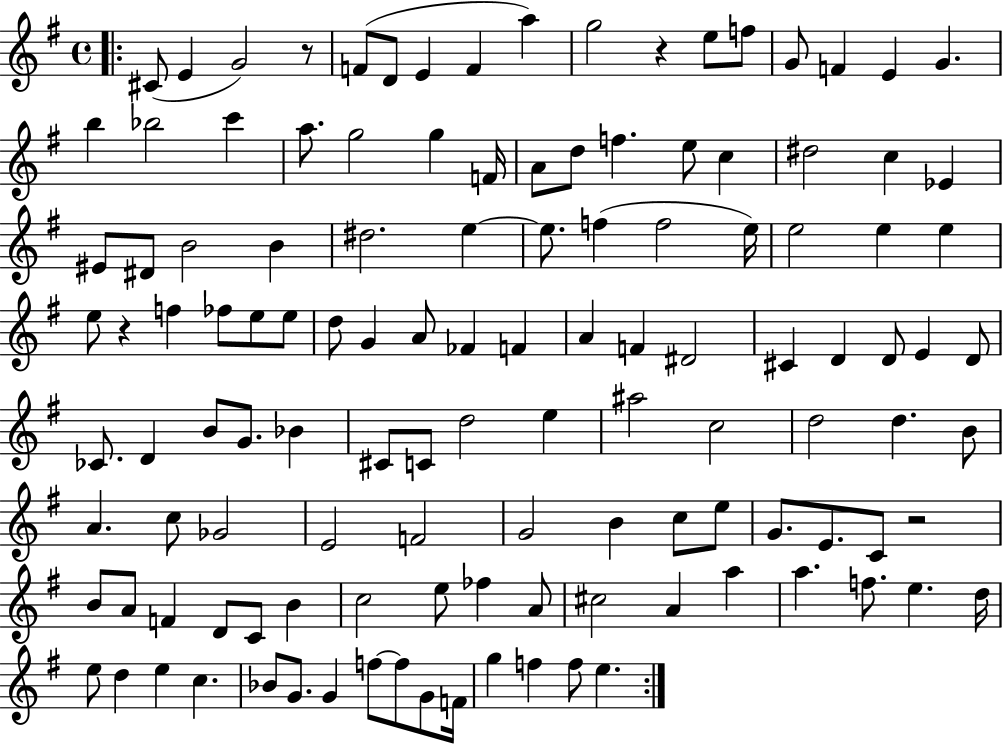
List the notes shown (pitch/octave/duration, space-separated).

C#4/e E4/q G4/h R/e F4/e D4/e E4/q F4/q A5/q G5/h R/q E5/e F5/e G4/e F4/q E4/q G4/q. B5/q Bb5/h C6/q A5/e. G5/h G5/q F4/s A4/e D5/e F5/q. E5/e C5/q D#5/h C5/q Eb4/q E#4/e D#4/e B4/h B4/q D#5/h. E5/q E5/e. F5/q F5/h E5/s E5/h E5/q E5/q E5/e R/q F5/q Fb5/e E5/e E5/e D5/e G4/q A4/e Fb4/q F4/q A4/q F4/q D#4/h C#4/q D4/q D4/e E4/q D4/e Cb4/e. D4/q B4/e G4/e. Bb4/q C#4/e C4/e D5/h E5/q A#5/h C5/h D5/h D5/q. B4/e A4/q. C5/e Gb4/h E4/h F4/h G4/h B4/q C5/e E5/e G4/e. E4/e. C4/e R/h B4/e A4/e F4/q D4/e C4/e B4/q C5/h E5/e Fb5/q A4/e C#5/h A4/q A5/q A5/q. F5/e. E5/q. D5/s E5/e D5/q E5/q C5/q. Bb4/e G4/e. G4/q F5/e F5/e G4/e F4/s G5/q F5/q F5/e E5/q.